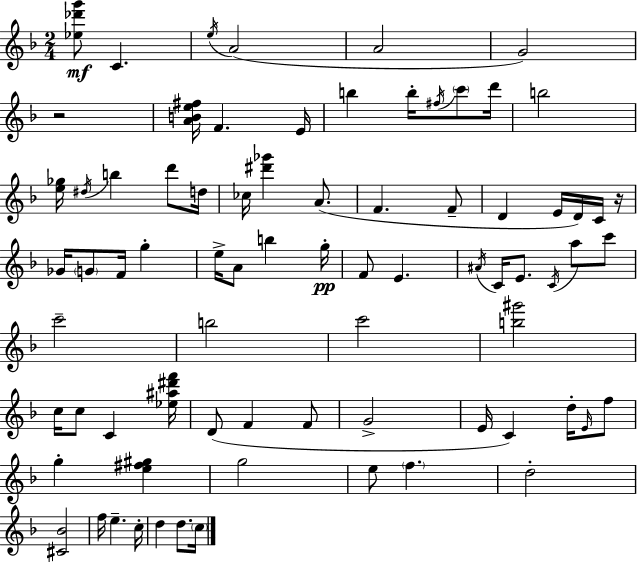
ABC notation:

X:1
T:
M:2/4
L:1/8
K:F
!mf![_e_d'g'] C3 | {/e/2} (A4 | A4 | G4) |
z4 | [A=Be^f]/2 =F3 E/2 | =b2 .=b/2 {/^f/2} c' d'/2 | =b4 |
[e_g]/2 {/^d/2} =b2 =d' =d/2 | _c/2 [^d'_g']2 (A3/2 | F3 !tenuto!F | D2 E/2 D/2) C/2 z/2 |
_G/2 =G F/2 .=g2 | !accent!e/2 A =b2 !pp!.g/2 | F E3 | {/^A/2} C/2 E3/2 {/C/2} =a c' |
!tenuto!c'4 | =b4 | c'4 | [=b^g']4 |
c/2 c C2 [_e^a^d'f']/2 | (D F2 F | !accent!G4 | E/2 C2) .d/2 {E/2} f |
.g2 [e^f^g]2 | g4 | e f3 | .d4 |
[^CB]4 | f/2 !tenuto!e3 .c/2 | d2 d3/2 c/2 |]